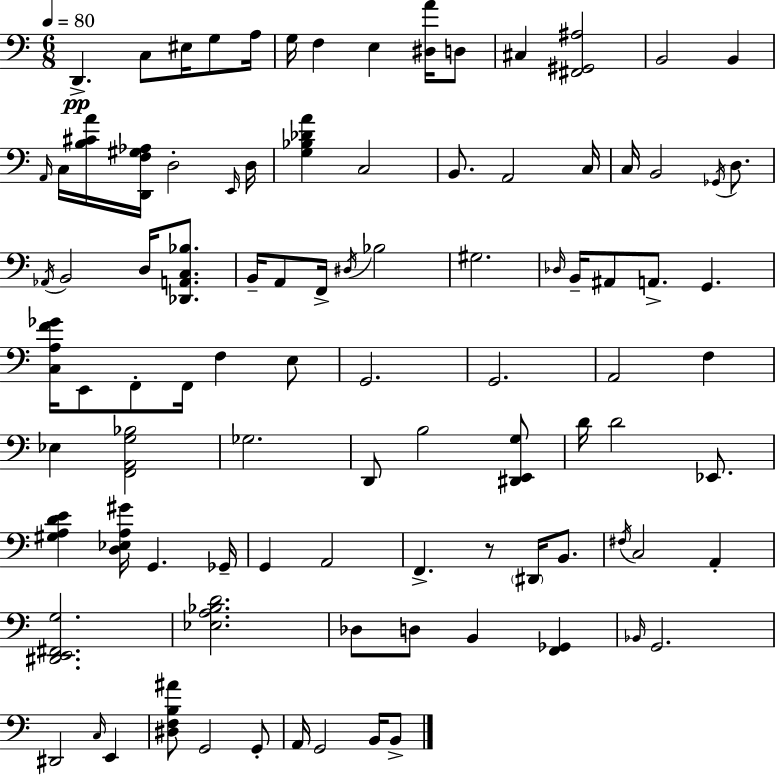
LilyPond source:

{
  \clef bass
  \numericTimeSignature
  \time 6/8
  \key a \minor
  \tempo 4 = 80
  d,4.->\pp c8 eis16 g8 a16 | g16 f4 e4 <dis a'>16 d8 | cis4 <fis, gis, ais>2 | b,2 b,4 | \break \grace { a,16 } c16 <b cis' a'>16 <d, f gis aes>16 d2-. \grace { e,16 } d16 | <g bes des' a'>4 c2 | b,8. a,2 c16 | c16 b,2 \acciaccatura { ges,16 } d8. | \break \acciaccatura { aes,16 } b,2 d16 <des, a, c bes>8. | b,16-- a,8 f,16-> \acciaccatura { dis16 } bes2 | gis2. | \grace { des16 } b,16-- ais,8 a,8.-> g,4. | \break <c a f' ges'>16 e,8 f,8-. f,16 f4 e8 | g,2. | g,2. | a,2 f4 | \break ees4 <f, a, g bes>2 | ges2. | d,8 b2 <dis, e, g>8 | d'16 d'2 ees,8. | \break <gis a d' e'>4 <d ees a gis'>16 g,4. ges,16-- | g,4 a,2 | f,4.-> r8 \parenthesize dis,16 b,8. | \acciaccatura { fis16 } c2 a,4-. | \break <dis, e, fis, g>2. | <ees a bes d'>2. | des8 d8 b,4 <f, ges,>4 | \grace { bes,16 } g,2. | \break dis,2 \grace { c16 } e,4 | <dis f b ais'>8 g,2 g,8-. | a,16 g,2 b,16 b,8-> | \bar "|."
}